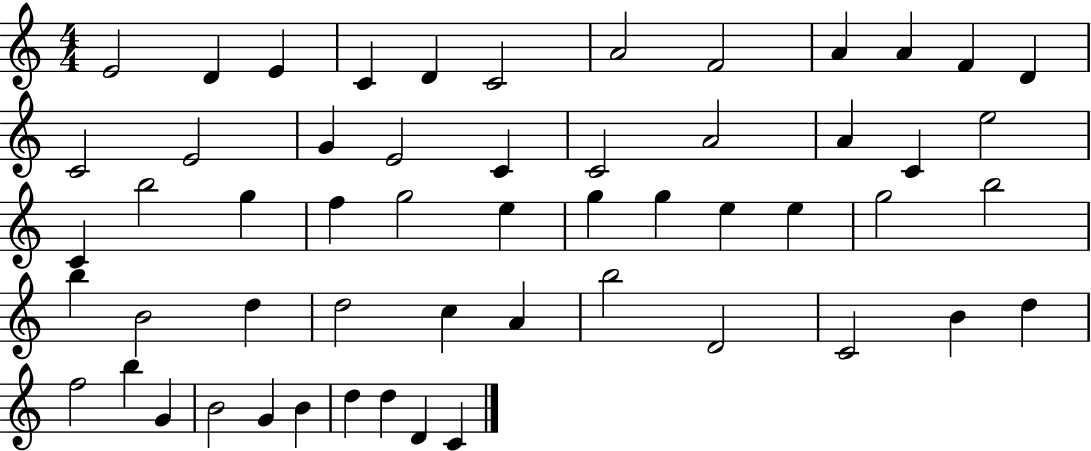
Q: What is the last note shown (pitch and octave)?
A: C4